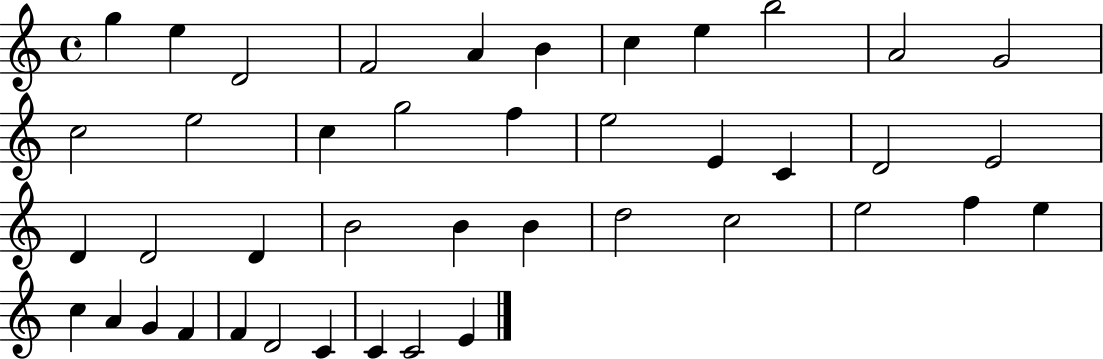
X:1
T:
M:C
L:1/8
K:C
g2 e2 D4 | F4 A2 B2 | c2 e2 b4 | A4 G4 |
c4 e4 | c2 g4 f2 | e4 E2 C2 | D4 E4 |
D2 D4 D2 | B4 B2 B2 | d4 c4 | e4 f2 e2 |
c2 A2 G2 F2 | F2 D4 C2 | C2 C4 E2 |]